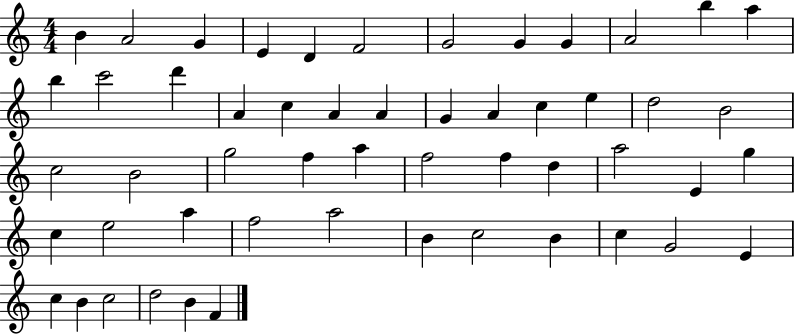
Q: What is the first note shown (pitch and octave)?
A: B4